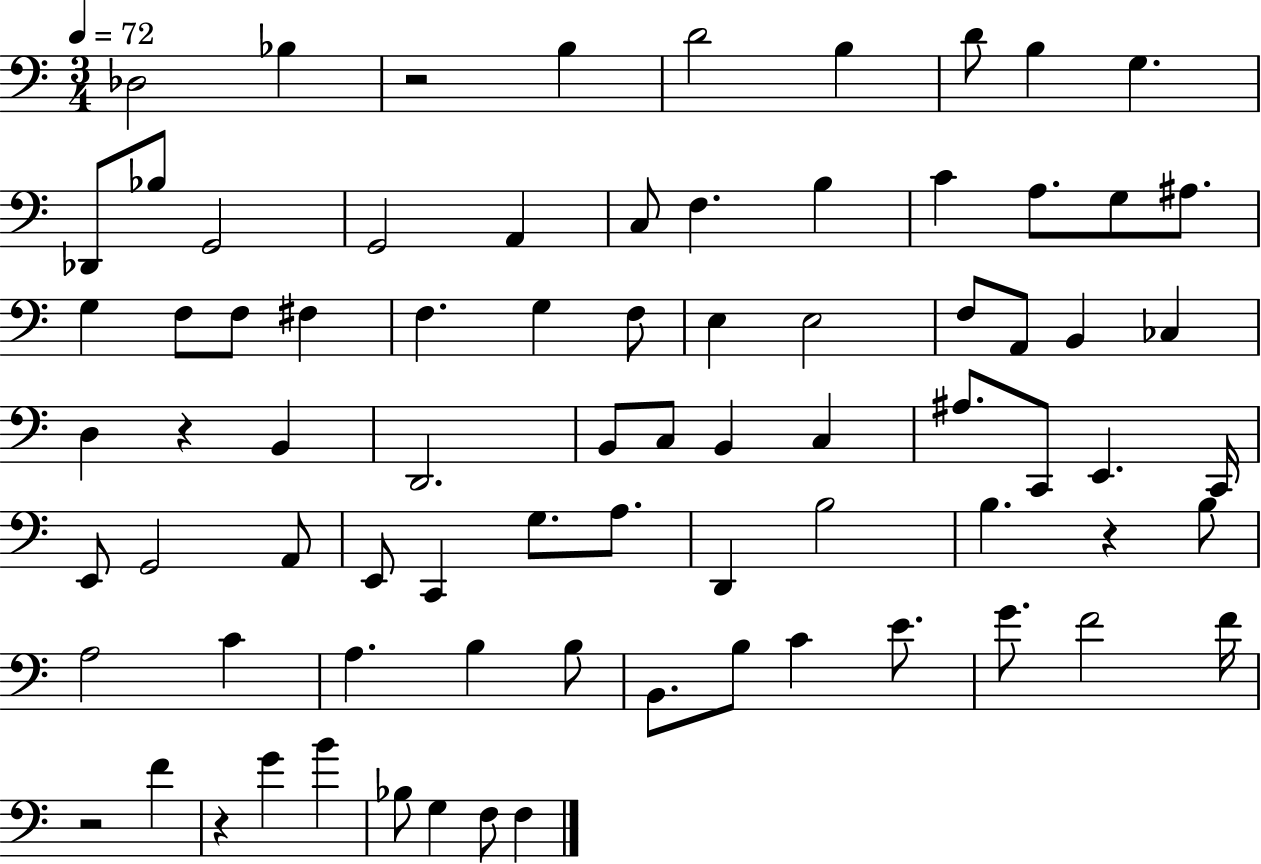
X:1
T:
M:3/4
L:1/8
Q:1/4=72
K:C clef=bass
_D,4 _B,2 | z4 B,2 | D4 B,2 | D B,2 G,3 |
_D,, _B, G,,4 | G,,4 A,,2 | C, F,3 B,2 | C2 A,3/2 G, ^A,3/2 |
G,2 F, F, ^F,2 | F,3 G,2 F, | E,2 E,4 | F, A,, B,,2 _C,2 |
D,2 z2 B,,2 | D,,6 | B,, C, B,,2 C,2 | ^A,3/2 C,, E,,3 C,,/2 |
E,, G,,4 A,, | E,, C,,2 G,3/2 A,3/2 | D,,2 B,4 | B,3 z2 B, |
A,4 C2 | A,3 B,2 B, | B,,3/2 B, C2 E3/2 | G3/2 F4 F/2 |
z4 F2 | z2 G2 B2 | _B, G,2 F, F,2 |]